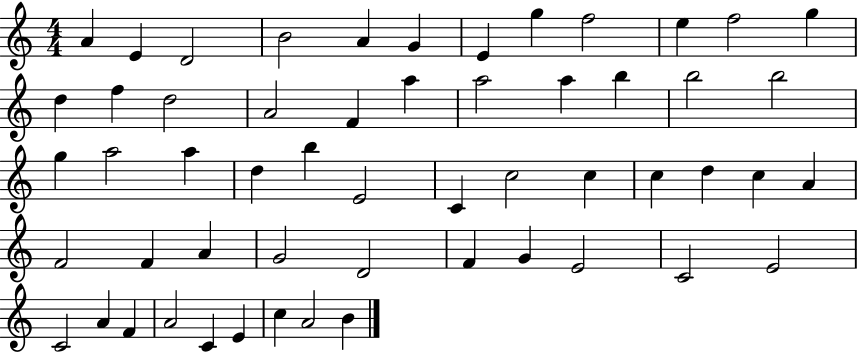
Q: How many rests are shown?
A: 0